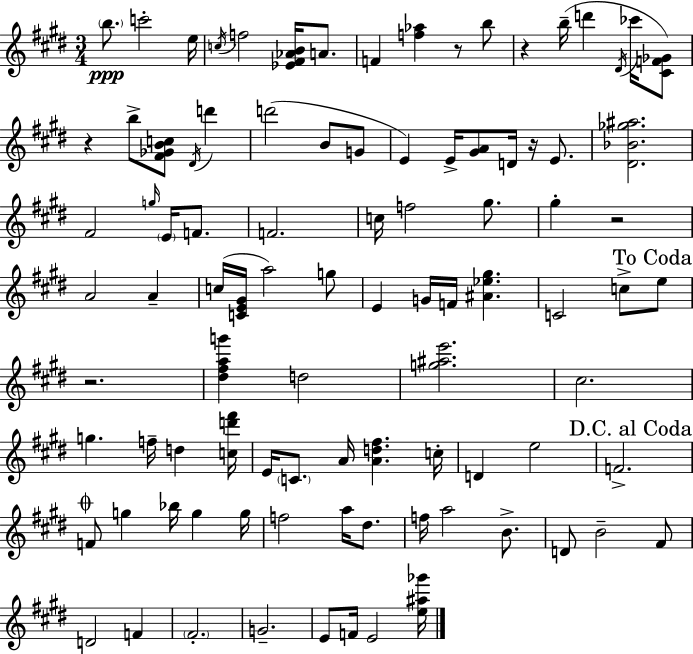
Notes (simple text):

B5/e. C6/h E5/s {C5/s} F5/h [Eb4,F#4,Ab4,B4]/s A4/e. F4/q [F5,Ab5]/q R/e B5/e R/q B5/s D6/q {D#4/s} Cb6/s [C#4,F4,Gb4]/e R/q B5/e [F#4,Gb4,B4,C5]/e {D#4/s} D6/q D6/h B4/e G4/e E4/q E4/s [G#4,A4]/e D4/s R/s E4/e. [D#4,Bb4,Gb5,A#5]/h. F#4/h {G5/s} E4/s F4/e. F4/h. C5/s F5/h G#5/e. G#5/q R/h A4/h A4/q C5/s [C4,E4,G#4]/s A5/h G5/e E4/q G4/s F4/s [A#4,Eb5,G#5]/q. C4/h C5/e E5/e R/h. [D#5,F#5,A5,G6]/q D5/h [G5,A#5,E6]/h. C#5/h. G5/q. F5/s D5/q [C5,D6,F#6]/s E4/s C4/e. A4/s [A4,D5,F#5]/q. C5/s D4/q E5/h F4/h. F4/e G5/q Bb5/s G5/q G5/s F5/h A5/s D#5/e. F5/s A5/h B4/e. D4/e B4/h F#4/e D4/h F4/q F#4/h. G4/h. E4/e F4/s E4/h [E5,A#5,Gb6]/s